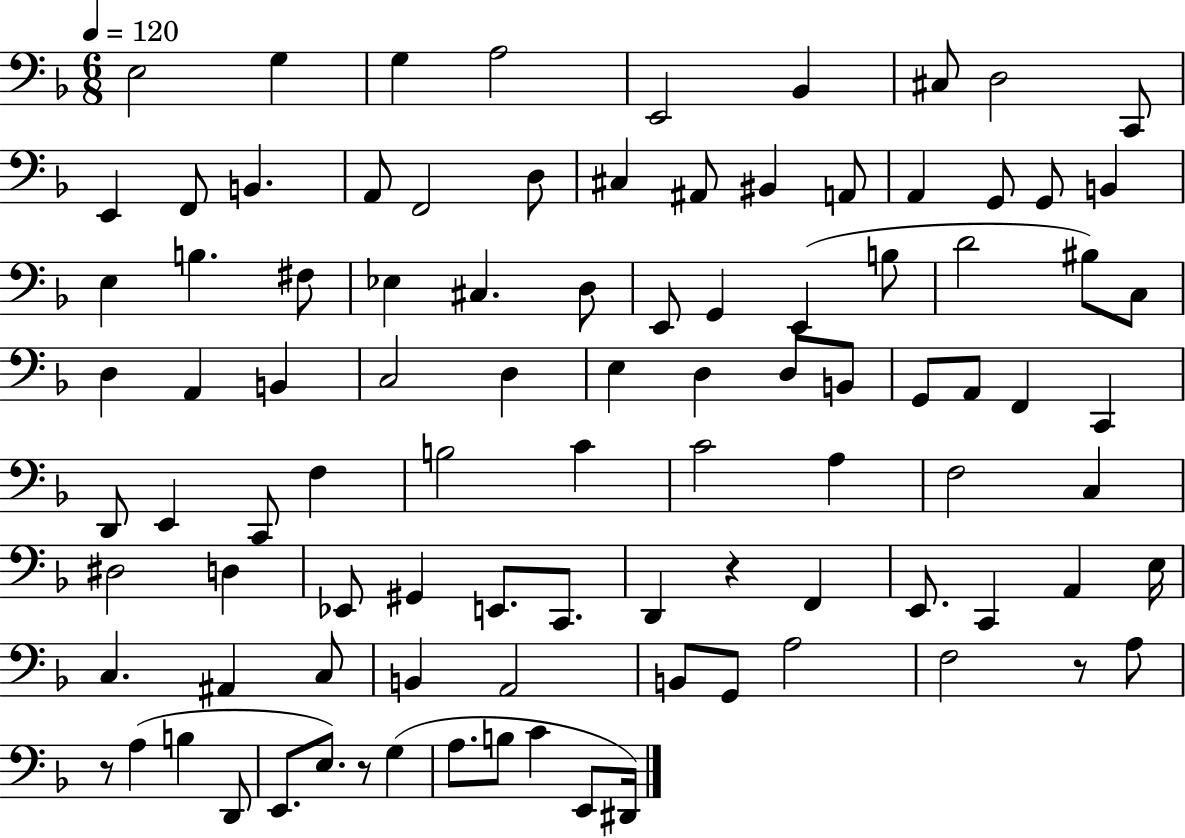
E3/h G3/q G3/q A3/h E2/h Bb2/q C#3/e D3/h C2/e E2/q F2/e B2/q. A2/e F2/h D3/e C#3/q A#2/e B#2/q A2/e A2/q G2/e G2/e B2/q E3/q B3/q. F#3/e Eb3/q C#3/q. D3/e E2/e G2/q E2/q B3/e D4/h B#3/e C3/e D3/q A2/q B2/q C3/h D3/q E3/q D3/q D3/e B2/e G2/e A2/e F2/q C2/q D2/e E2/q C2/e F3/q B3/h C4/q C4/h A3/q F3/h C3/q D#3/h D3/q Eb2/e G#2/q E2/e. C2/e. D2/q R/q F2/q E2/e. C2/q A2/q E3/s C3/q. A#2/q C3/e B2/q A2/h B2/e G2/e A3/h F3/h R/e A3/e R/e A3/q B3/q D2/e E2/e. E3/e. R/e G3/q A3/e. B3/e C4/q E2/e D#2/s